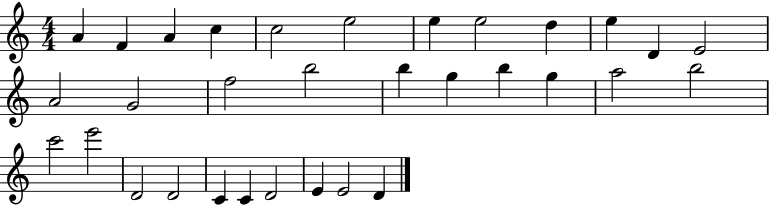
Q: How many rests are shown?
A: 0